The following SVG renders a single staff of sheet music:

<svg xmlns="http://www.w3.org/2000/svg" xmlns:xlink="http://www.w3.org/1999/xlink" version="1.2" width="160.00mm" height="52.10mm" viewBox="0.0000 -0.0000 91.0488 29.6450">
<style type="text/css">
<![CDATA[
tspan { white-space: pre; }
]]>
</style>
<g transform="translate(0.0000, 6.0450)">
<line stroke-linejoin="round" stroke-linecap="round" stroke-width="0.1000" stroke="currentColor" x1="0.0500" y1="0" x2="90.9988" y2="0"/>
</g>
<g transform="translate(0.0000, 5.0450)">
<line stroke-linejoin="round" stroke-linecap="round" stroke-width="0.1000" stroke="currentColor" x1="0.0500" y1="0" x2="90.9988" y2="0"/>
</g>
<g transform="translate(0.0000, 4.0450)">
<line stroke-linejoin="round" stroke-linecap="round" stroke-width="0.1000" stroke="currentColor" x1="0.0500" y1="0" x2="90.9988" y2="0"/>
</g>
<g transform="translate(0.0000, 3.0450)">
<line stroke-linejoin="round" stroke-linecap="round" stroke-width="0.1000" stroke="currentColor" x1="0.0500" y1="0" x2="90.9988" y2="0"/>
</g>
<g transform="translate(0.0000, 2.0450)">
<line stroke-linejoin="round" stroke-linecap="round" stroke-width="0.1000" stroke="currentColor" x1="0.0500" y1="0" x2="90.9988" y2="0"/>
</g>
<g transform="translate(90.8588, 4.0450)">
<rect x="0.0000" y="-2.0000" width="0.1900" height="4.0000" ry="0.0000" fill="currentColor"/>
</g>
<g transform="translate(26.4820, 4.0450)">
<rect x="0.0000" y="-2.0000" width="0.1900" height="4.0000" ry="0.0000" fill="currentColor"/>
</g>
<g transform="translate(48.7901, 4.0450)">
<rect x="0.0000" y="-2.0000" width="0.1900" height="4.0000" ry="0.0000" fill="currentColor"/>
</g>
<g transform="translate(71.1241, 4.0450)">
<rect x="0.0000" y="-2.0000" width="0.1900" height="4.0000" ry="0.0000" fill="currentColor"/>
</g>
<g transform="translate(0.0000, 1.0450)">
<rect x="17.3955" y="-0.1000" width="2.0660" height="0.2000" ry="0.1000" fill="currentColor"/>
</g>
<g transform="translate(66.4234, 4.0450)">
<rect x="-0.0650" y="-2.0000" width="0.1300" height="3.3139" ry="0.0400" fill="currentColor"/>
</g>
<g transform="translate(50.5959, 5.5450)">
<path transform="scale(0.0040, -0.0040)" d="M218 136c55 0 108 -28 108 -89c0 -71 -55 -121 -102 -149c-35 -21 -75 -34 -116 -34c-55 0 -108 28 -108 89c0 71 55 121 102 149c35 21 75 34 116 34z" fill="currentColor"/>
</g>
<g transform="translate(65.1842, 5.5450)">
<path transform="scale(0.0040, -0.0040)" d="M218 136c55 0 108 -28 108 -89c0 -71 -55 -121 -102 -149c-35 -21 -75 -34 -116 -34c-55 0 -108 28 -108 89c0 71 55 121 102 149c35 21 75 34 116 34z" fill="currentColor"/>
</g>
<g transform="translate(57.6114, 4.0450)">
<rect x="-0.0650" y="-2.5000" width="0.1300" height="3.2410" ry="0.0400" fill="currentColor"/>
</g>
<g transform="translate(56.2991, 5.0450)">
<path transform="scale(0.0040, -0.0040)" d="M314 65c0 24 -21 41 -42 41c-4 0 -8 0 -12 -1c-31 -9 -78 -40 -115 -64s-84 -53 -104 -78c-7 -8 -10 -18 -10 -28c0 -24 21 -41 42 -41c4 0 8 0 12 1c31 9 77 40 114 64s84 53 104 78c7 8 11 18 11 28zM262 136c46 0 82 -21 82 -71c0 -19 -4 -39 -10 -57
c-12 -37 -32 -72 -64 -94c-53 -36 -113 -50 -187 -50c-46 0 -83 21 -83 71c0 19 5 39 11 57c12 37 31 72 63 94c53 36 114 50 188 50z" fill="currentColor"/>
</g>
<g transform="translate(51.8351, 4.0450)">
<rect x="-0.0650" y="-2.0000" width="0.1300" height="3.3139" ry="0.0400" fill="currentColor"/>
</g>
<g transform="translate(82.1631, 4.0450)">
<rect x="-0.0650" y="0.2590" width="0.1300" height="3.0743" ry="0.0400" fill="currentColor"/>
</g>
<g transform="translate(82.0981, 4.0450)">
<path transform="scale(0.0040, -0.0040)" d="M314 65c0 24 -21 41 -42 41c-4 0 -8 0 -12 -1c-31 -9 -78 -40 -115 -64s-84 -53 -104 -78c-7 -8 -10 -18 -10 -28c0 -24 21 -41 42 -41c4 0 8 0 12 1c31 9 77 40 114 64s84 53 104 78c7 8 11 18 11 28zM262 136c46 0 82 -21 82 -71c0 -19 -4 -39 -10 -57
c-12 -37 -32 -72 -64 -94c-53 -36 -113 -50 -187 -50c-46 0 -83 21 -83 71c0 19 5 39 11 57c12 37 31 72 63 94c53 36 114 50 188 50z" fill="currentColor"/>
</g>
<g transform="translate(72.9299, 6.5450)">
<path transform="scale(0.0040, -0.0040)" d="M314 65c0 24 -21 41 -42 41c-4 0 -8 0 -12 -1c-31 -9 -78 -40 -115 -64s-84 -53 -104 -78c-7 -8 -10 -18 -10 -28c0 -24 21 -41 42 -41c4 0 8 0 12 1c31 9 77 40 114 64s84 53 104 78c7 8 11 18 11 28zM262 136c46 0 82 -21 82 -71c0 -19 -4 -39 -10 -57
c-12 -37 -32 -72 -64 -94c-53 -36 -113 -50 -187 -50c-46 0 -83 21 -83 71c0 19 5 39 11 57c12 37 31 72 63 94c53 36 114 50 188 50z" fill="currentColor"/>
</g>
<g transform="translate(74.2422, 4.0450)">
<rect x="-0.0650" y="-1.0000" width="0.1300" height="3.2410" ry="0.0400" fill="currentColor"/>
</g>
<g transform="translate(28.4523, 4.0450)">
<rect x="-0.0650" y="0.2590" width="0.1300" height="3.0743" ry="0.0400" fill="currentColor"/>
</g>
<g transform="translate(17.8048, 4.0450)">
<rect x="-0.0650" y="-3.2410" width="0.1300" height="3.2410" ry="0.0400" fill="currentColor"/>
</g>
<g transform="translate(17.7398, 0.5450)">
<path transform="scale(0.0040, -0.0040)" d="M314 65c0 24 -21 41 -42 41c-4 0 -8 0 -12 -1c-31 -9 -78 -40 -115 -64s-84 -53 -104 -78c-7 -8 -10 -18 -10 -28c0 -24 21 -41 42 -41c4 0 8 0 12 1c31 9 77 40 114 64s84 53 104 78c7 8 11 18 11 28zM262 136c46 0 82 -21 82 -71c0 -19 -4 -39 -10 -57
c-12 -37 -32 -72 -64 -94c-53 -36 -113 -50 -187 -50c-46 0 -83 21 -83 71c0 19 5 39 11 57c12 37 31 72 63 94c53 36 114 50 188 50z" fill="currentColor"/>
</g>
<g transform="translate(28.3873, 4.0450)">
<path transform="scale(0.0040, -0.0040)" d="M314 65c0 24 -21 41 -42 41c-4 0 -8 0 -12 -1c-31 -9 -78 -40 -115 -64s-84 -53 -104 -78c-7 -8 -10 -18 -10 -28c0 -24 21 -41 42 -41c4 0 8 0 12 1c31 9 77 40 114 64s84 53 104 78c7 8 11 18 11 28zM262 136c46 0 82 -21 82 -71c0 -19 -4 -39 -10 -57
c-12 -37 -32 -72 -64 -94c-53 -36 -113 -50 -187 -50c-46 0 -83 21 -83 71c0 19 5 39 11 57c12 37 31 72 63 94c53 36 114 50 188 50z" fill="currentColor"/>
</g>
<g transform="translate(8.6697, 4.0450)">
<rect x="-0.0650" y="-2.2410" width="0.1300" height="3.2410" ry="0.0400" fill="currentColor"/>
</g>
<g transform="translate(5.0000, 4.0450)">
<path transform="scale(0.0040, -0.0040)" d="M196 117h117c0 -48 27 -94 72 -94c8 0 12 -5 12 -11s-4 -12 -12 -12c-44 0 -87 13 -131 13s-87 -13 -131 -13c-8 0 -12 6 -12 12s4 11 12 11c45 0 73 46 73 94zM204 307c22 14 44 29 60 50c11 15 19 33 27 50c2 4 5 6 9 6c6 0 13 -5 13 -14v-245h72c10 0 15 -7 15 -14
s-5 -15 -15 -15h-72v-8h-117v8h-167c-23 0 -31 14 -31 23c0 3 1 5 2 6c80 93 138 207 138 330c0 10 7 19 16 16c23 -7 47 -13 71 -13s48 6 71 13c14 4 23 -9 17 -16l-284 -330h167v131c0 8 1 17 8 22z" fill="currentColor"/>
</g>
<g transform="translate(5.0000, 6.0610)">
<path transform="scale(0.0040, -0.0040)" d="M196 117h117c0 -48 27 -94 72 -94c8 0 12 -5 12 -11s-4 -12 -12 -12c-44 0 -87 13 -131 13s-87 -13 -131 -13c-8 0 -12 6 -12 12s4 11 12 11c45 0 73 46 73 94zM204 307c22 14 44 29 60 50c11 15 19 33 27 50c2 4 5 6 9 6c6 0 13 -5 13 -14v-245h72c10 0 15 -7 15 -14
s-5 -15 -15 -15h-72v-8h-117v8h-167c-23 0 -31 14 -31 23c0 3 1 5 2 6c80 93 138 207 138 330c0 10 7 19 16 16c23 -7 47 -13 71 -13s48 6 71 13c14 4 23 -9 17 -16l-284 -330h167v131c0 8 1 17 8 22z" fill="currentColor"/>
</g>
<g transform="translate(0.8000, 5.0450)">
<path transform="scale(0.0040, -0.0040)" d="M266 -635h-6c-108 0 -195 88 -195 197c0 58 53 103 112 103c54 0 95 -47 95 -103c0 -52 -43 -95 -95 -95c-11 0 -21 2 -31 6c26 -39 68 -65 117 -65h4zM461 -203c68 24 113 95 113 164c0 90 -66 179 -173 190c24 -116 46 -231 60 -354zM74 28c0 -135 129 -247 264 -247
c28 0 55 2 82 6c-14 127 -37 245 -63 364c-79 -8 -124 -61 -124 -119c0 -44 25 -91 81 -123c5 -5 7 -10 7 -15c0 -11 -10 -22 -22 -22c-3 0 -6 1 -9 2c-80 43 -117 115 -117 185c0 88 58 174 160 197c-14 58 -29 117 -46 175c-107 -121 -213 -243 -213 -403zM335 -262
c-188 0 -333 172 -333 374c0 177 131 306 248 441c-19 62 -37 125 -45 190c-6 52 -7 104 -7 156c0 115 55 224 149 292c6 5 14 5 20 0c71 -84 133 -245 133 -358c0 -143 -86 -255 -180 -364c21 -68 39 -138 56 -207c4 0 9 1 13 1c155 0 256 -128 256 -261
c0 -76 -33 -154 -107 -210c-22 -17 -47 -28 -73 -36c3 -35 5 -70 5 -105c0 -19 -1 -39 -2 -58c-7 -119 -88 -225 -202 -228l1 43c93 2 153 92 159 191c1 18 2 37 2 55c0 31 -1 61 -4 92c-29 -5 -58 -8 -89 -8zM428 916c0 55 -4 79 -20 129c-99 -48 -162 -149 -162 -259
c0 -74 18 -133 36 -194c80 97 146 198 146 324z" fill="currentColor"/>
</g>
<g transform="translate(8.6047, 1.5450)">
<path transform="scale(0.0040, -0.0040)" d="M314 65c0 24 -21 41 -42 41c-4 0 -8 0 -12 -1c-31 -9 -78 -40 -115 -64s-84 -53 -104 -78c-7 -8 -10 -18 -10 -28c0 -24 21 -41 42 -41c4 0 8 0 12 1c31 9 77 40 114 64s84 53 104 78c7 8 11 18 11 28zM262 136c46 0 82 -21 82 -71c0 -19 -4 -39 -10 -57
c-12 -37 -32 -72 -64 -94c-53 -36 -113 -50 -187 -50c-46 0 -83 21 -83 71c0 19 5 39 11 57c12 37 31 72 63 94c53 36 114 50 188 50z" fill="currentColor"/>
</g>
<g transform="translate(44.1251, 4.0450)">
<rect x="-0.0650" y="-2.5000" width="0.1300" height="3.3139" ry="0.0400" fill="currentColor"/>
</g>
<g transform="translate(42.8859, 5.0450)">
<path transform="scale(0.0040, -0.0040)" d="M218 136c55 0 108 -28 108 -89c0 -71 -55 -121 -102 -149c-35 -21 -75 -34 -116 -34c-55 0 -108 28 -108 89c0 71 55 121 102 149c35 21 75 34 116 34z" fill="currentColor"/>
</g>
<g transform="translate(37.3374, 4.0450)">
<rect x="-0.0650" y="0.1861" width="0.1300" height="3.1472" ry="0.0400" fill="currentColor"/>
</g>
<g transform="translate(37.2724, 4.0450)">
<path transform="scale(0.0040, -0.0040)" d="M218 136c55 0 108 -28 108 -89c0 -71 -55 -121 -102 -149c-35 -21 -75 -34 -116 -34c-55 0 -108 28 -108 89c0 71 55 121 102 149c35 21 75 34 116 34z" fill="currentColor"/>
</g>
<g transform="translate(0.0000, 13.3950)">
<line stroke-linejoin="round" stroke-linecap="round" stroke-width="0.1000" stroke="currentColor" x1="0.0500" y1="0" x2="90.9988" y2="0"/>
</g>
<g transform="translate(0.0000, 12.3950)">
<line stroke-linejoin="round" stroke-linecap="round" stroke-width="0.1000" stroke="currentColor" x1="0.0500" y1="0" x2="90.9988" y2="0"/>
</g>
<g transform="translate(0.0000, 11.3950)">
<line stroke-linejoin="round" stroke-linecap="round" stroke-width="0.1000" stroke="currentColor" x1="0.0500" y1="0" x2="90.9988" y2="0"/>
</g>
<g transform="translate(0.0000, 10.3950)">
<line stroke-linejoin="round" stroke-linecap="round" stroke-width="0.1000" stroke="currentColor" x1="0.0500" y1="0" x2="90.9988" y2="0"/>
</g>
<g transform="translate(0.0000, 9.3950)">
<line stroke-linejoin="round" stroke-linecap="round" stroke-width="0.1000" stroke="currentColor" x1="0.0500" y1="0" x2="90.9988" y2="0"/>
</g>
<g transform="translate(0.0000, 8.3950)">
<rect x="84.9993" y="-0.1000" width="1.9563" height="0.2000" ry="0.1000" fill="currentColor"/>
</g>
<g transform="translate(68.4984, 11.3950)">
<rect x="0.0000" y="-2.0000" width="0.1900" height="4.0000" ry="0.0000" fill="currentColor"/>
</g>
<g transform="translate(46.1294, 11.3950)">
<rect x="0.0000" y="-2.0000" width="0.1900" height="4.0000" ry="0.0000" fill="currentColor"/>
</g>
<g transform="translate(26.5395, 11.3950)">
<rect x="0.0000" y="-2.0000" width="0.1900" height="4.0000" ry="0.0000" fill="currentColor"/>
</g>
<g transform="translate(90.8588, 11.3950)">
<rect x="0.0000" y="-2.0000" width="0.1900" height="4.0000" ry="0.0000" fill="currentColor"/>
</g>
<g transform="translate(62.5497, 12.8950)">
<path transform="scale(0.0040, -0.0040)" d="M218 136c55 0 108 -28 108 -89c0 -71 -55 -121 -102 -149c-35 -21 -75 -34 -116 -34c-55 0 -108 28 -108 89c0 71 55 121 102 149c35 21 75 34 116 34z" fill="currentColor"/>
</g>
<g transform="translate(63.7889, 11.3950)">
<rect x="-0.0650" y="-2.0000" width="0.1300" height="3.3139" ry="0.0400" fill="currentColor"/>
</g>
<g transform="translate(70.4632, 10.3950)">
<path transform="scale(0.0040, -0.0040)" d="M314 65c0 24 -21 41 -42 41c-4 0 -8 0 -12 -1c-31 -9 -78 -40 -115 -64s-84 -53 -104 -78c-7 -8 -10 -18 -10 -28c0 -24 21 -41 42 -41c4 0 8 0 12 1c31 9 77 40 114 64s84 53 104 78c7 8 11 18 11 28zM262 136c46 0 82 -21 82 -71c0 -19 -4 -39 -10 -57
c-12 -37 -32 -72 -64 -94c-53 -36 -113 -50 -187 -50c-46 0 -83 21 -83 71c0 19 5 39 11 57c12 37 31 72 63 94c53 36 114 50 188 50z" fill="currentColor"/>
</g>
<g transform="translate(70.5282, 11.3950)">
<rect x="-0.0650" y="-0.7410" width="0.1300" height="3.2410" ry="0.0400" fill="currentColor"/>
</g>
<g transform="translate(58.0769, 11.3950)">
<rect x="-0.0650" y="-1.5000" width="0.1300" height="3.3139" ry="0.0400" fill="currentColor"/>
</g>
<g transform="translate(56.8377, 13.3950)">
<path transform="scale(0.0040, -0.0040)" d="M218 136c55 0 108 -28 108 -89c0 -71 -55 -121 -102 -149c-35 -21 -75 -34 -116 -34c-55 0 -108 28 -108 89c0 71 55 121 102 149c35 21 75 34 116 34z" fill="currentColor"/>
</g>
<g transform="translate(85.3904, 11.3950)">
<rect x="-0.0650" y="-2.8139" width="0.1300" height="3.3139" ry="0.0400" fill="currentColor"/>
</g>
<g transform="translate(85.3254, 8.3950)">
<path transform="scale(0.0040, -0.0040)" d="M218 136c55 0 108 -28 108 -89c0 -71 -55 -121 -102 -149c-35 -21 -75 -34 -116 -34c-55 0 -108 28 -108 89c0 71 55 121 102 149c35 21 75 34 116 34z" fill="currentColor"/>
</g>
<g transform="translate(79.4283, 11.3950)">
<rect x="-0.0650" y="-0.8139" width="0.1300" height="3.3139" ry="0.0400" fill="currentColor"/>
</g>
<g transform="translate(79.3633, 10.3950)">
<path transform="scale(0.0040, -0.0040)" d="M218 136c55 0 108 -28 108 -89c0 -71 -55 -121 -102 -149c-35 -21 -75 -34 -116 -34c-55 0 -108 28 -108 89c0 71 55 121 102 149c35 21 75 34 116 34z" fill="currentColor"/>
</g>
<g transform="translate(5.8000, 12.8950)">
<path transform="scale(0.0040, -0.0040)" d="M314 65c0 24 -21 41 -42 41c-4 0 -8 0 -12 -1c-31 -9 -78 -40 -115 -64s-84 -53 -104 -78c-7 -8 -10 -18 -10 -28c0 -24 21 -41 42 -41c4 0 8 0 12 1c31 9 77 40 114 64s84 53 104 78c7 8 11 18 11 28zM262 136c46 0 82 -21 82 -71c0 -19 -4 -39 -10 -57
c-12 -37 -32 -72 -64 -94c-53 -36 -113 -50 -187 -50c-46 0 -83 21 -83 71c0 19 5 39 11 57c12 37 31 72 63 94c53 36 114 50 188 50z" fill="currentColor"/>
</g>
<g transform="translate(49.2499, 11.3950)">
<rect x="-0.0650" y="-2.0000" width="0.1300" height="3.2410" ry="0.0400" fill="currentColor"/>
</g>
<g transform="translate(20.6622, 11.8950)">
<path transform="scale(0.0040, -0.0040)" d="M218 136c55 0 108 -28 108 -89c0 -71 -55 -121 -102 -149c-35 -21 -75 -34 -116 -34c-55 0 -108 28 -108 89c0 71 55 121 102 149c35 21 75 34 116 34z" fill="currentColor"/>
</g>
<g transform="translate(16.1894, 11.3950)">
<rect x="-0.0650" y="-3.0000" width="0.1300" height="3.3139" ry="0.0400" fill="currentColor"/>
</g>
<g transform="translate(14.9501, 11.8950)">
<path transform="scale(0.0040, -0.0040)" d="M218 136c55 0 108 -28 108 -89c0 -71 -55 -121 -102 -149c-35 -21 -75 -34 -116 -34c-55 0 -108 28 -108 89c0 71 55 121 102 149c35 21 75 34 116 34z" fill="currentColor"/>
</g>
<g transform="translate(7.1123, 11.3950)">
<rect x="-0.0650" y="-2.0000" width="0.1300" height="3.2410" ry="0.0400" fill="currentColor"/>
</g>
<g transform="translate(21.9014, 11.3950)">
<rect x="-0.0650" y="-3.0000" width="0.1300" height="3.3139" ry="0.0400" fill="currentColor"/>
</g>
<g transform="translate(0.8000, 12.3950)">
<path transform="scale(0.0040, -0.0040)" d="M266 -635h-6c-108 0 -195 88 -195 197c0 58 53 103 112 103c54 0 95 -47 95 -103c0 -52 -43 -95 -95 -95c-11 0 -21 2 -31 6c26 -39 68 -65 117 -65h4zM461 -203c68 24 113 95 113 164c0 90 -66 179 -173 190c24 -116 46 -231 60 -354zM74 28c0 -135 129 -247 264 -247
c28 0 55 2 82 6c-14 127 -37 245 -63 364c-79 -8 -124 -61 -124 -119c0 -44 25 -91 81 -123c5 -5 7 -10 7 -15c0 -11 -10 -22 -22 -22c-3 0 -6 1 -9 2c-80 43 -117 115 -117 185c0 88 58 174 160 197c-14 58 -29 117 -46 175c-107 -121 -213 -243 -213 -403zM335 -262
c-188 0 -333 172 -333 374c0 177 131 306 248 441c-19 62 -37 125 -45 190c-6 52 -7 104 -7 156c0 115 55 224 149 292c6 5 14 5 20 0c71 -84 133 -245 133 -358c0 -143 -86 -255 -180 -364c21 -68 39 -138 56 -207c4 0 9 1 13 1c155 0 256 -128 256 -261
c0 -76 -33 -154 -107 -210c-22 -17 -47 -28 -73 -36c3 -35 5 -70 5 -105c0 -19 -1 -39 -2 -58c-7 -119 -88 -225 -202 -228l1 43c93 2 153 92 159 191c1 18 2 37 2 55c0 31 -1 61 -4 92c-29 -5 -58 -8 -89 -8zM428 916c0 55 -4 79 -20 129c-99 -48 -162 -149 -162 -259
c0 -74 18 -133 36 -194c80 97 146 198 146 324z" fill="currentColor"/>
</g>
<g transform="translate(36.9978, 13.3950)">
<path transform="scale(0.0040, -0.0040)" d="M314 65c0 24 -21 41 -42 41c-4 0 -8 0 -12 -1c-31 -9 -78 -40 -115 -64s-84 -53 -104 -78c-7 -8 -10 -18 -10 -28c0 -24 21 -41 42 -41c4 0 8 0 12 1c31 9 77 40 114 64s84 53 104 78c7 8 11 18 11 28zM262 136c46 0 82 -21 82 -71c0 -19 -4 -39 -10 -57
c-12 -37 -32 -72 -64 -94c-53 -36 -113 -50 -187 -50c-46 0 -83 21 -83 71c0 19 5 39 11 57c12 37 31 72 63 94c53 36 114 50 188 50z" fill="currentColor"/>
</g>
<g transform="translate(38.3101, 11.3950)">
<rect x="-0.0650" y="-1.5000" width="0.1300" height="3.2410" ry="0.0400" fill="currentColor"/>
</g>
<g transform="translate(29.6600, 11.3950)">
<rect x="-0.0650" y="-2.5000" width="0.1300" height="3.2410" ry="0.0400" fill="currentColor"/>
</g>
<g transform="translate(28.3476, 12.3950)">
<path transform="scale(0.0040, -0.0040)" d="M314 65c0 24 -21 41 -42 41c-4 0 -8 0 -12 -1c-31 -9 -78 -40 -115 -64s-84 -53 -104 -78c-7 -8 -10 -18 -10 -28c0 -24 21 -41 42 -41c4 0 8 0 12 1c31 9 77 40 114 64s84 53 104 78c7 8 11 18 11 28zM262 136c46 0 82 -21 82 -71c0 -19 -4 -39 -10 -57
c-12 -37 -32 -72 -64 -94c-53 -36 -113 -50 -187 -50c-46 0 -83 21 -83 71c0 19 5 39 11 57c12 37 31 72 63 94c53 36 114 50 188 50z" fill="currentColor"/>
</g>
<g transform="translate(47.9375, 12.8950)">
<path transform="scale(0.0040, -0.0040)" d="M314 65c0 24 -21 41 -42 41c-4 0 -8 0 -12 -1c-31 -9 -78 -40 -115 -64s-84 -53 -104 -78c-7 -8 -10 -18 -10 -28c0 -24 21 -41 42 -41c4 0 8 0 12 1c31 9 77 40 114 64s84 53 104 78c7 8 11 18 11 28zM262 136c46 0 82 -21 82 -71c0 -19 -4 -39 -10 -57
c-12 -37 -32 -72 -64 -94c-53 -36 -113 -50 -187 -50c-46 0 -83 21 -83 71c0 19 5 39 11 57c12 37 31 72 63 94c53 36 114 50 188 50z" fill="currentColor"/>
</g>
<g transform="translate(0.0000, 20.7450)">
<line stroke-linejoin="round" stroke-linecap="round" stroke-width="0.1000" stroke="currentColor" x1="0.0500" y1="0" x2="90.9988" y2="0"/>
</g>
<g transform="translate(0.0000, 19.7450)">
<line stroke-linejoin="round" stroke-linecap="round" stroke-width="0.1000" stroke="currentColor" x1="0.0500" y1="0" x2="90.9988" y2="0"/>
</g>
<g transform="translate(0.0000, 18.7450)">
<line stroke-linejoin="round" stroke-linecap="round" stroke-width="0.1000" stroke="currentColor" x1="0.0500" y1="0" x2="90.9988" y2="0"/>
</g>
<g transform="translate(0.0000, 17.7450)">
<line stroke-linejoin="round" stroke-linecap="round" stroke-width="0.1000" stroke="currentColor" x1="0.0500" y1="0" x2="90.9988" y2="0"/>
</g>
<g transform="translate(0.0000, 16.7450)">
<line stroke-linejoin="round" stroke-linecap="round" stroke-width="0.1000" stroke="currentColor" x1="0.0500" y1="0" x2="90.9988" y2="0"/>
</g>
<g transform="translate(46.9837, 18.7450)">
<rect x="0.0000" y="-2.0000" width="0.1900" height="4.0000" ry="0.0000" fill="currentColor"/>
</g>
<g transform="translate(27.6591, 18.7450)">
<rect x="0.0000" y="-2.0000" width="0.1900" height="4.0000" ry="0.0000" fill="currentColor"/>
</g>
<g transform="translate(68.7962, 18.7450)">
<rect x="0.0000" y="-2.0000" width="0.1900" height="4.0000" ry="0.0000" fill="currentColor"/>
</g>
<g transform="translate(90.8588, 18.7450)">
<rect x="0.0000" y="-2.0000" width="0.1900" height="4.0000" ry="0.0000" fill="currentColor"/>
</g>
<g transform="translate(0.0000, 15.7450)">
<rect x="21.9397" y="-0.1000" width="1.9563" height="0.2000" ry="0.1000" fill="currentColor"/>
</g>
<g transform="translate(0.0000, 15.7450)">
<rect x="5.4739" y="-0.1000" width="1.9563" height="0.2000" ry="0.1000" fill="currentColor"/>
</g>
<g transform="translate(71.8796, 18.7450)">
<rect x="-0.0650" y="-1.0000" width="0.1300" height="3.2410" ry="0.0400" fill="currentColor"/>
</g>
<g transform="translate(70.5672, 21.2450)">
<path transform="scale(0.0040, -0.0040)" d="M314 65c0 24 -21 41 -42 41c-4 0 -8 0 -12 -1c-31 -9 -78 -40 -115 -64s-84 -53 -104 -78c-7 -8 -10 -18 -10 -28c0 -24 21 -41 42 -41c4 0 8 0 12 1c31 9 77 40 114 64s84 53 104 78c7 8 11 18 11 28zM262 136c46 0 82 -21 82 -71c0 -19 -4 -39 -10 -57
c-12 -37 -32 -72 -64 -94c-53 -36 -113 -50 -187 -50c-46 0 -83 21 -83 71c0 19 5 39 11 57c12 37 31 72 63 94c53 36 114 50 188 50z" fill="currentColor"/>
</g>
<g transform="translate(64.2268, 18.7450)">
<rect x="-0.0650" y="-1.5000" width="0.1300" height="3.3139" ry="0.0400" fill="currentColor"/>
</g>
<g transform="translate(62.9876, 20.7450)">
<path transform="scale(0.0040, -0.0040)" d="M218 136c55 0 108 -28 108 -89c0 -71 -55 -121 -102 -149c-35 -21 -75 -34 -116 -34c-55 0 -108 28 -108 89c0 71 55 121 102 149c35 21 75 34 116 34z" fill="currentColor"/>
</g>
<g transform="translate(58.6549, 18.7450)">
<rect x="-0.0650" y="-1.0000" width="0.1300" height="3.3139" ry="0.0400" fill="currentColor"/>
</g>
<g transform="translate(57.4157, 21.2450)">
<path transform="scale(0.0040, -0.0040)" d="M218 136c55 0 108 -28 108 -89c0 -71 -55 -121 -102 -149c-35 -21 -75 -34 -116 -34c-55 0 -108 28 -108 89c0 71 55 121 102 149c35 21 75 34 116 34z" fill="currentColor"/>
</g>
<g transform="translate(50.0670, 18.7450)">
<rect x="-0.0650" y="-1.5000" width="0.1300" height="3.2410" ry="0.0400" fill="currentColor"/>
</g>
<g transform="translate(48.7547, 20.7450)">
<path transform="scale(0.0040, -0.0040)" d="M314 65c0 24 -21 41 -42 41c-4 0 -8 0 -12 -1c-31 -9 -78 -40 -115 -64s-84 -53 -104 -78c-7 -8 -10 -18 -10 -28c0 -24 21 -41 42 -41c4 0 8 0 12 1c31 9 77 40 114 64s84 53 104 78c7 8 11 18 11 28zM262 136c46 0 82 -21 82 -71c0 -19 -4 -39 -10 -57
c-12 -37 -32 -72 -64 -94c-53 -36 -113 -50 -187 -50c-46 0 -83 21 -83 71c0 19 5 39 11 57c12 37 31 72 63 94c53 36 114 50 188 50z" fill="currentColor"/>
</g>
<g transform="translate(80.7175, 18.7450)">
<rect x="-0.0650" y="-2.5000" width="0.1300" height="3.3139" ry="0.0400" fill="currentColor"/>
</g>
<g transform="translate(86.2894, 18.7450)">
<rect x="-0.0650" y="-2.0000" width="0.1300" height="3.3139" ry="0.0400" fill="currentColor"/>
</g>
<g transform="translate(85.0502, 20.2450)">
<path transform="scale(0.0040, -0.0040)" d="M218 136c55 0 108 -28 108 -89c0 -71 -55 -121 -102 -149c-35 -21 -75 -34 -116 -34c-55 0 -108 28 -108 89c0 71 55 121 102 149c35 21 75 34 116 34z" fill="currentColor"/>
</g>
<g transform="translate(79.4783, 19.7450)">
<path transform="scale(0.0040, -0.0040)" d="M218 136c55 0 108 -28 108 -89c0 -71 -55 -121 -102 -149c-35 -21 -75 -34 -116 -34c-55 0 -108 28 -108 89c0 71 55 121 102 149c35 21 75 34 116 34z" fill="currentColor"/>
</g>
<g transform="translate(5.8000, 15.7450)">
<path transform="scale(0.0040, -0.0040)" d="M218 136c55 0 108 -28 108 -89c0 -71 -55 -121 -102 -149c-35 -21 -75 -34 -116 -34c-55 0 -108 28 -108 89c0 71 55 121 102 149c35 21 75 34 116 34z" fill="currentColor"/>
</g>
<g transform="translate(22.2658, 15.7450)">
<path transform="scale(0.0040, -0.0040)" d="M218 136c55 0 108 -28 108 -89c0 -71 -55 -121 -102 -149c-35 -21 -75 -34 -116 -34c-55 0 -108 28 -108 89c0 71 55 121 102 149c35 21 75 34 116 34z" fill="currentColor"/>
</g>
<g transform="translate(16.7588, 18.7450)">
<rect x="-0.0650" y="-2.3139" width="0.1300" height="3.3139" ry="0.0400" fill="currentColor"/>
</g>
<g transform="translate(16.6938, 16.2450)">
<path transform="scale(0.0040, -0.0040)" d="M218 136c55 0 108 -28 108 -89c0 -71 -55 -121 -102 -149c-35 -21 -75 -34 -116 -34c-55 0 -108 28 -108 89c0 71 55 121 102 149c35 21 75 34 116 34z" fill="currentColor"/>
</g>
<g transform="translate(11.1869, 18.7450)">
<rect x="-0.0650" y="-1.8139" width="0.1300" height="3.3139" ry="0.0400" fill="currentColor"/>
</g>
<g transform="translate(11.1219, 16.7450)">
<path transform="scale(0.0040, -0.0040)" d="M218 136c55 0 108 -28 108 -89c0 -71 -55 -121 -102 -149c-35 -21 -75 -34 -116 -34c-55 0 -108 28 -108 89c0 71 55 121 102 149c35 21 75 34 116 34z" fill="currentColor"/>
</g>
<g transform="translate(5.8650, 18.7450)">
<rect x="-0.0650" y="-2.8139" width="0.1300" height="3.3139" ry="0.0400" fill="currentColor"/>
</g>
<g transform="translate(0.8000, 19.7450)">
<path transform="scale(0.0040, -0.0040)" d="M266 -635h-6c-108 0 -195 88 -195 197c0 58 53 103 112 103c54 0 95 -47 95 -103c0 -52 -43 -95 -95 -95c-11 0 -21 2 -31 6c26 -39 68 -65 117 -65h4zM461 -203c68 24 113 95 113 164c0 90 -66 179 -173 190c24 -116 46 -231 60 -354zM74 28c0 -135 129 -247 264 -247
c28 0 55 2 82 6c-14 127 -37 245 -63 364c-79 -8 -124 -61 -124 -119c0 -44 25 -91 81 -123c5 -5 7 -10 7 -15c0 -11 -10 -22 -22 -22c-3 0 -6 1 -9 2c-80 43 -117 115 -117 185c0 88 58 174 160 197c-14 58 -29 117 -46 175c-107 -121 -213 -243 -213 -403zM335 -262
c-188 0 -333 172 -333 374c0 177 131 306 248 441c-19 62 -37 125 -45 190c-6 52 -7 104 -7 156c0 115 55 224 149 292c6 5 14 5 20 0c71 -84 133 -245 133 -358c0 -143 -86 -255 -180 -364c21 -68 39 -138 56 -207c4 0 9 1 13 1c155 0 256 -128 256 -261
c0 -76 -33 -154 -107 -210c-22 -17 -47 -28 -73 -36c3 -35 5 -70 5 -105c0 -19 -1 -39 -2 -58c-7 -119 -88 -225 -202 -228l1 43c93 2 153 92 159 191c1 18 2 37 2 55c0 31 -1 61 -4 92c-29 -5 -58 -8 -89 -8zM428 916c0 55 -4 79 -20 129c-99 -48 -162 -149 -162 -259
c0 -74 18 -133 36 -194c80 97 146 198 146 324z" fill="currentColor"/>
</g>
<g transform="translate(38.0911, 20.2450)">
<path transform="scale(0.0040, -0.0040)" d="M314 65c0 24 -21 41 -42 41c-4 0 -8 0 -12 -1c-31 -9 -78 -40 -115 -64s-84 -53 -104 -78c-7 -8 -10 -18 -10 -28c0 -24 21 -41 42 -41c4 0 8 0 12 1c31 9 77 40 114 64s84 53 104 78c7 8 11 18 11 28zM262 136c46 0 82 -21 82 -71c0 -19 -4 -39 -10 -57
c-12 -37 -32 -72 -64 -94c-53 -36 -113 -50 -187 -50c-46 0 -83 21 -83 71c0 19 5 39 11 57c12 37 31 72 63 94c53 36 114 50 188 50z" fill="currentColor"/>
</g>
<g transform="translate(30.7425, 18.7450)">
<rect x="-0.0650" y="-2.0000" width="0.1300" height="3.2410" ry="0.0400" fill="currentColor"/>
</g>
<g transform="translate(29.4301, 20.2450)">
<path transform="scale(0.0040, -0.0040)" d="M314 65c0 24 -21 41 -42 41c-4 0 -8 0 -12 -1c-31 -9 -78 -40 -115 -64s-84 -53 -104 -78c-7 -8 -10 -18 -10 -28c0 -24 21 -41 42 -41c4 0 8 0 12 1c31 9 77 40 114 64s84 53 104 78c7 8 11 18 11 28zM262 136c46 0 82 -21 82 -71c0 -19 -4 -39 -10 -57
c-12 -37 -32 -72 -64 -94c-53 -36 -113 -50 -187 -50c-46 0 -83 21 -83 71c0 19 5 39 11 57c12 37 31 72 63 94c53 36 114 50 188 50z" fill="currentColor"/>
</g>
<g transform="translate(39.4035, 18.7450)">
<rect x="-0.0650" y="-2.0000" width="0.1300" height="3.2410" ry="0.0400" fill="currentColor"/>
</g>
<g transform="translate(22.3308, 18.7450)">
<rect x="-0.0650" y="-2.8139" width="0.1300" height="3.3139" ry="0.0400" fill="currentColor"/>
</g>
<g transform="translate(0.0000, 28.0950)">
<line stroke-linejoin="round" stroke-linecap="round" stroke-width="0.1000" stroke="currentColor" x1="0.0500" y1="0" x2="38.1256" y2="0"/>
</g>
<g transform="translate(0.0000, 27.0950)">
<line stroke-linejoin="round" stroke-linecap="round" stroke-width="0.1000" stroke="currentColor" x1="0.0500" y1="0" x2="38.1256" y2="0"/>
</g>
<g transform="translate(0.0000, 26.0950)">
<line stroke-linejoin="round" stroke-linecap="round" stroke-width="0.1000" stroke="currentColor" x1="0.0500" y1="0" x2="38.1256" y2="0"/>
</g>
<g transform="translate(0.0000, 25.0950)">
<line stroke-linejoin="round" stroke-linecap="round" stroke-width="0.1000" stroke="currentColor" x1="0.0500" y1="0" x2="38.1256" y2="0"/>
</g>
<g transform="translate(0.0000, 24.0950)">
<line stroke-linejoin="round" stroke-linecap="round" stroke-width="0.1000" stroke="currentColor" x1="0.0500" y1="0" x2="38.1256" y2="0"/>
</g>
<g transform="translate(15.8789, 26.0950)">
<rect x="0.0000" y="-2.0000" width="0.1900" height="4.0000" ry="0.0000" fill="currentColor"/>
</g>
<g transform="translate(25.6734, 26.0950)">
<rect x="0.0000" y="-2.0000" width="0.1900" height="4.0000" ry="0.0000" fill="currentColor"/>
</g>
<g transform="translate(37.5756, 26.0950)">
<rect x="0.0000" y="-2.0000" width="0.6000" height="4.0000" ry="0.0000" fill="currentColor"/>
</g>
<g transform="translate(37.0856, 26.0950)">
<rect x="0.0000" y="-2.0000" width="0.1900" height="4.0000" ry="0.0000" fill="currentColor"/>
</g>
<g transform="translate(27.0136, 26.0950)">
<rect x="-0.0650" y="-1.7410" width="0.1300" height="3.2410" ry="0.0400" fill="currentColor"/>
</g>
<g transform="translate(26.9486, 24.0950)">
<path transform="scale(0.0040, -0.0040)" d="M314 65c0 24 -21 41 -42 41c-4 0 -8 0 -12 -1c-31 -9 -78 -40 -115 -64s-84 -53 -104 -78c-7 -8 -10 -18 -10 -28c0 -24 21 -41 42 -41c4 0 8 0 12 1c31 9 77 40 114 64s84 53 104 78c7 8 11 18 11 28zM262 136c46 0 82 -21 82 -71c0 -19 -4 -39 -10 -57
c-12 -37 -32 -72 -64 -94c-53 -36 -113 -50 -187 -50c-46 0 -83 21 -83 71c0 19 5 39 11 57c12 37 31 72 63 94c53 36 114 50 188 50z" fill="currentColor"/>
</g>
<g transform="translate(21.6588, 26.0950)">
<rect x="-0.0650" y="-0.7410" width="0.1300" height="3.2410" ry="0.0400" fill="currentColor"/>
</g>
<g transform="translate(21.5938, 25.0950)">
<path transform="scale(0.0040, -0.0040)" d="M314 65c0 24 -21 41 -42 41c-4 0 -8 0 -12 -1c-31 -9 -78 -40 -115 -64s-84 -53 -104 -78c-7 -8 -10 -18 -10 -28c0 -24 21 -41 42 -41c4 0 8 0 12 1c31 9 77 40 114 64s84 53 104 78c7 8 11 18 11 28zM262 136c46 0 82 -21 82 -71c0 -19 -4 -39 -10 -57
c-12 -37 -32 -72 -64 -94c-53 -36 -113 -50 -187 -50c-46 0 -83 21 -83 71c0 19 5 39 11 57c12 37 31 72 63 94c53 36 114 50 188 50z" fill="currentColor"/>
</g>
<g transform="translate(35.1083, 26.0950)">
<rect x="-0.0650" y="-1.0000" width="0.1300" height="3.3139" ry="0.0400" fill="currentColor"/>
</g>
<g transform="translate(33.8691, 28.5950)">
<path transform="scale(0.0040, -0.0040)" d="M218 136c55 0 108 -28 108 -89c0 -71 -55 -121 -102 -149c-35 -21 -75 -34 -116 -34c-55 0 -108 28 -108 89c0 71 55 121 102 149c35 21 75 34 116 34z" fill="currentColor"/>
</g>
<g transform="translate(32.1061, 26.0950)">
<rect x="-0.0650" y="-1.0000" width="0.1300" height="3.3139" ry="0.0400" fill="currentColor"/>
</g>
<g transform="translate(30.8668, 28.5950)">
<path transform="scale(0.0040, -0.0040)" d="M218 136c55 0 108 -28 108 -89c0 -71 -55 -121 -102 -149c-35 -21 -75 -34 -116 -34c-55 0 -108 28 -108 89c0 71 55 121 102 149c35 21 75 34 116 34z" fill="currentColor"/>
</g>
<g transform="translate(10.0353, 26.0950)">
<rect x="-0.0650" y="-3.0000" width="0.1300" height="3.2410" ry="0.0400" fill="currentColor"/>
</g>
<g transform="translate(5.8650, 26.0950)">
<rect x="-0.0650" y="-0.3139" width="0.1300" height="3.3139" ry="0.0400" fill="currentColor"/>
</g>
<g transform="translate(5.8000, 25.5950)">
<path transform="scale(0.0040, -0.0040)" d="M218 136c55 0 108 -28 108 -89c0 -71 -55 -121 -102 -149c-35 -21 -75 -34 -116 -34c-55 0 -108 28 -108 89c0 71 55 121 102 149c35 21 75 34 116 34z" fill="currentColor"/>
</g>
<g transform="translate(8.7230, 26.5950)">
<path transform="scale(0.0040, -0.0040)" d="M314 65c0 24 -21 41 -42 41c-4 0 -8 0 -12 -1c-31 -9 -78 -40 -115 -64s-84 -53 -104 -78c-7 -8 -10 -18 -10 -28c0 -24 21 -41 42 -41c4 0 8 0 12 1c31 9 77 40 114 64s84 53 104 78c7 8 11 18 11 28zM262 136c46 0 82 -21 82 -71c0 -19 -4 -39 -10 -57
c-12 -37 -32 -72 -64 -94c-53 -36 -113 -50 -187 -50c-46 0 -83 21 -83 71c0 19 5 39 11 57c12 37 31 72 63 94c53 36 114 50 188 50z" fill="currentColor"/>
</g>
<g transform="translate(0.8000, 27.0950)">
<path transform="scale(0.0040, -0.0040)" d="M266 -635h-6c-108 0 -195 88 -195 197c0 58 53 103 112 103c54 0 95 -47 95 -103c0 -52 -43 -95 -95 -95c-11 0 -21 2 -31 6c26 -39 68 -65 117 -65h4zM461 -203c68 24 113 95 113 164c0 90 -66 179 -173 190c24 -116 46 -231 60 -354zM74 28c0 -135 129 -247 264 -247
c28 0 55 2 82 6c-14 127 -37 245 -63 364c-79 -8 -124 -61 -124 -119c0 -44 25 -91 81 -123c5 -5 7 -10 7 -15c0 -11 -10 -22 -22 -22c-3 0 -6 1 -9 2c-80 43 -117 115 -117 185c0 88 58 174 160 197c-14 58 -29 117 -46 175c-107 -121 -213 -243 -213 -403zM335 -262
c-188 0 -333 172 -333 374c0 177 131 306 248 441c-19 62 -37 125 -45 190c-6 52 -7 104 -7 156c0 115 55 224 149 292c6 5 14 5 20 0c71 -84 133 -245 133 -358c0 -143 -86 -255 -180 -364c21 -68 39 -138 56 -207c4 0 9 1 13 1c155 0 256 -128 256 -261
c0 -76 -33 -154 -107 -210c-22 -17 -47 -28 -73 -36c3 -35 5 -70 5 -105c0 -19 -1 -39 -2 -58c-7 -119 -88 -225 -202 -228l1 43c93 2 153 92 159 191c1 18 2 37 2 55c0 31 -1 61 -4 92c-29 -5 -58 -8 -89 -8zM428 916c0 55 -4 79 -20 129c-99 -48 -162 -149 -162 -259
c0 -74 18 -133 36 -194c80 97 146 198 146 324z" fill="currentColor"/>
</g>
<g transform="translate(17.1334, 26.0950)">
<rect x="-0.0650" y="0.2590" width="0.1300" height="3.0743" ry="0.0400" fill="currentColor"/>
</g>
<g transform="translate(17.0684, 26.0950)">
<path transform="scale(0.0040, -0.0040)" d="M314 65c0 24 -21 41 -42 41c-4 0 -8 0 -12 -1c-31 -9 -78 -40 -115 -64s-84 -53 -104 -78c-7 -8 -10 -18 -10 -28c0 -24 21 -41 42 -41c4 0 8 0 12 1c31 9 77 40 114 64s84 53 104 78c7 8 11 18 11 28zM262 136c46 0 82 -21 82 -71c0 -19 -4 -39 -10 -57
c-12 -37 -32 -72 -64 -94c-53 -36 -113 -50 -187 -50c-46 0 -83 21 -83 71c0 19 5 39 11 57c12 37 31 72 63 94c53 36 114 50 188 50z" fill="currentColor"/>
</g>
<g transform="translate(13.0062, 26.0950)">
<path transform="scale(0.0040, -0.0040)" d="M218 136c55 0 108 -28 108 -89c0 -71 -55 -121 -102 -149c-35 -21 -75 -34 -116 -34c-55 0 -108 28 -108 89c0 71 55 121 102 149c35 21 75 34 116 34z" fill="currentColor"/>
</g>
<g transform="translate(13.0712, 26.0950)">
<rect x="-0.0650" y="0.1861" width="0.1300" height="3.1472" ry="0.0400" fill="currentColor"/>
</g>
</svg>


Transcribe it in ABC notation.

X:1
T:
M:4/4
L:1/8
K:C
g4 b4 | B4 B2 G2 | F2 G4 F2 | D4 B4 |
F4 A2 A2 | G4 E4 | F4 E2 F2 | d4 d2 a2 |
a2 f2 g2 a2 | F4 F4 | E4 D2 E2 | D4 G2 F2 |
c2 A4 B2 | B4 d4 | f4 D2 D2 |]